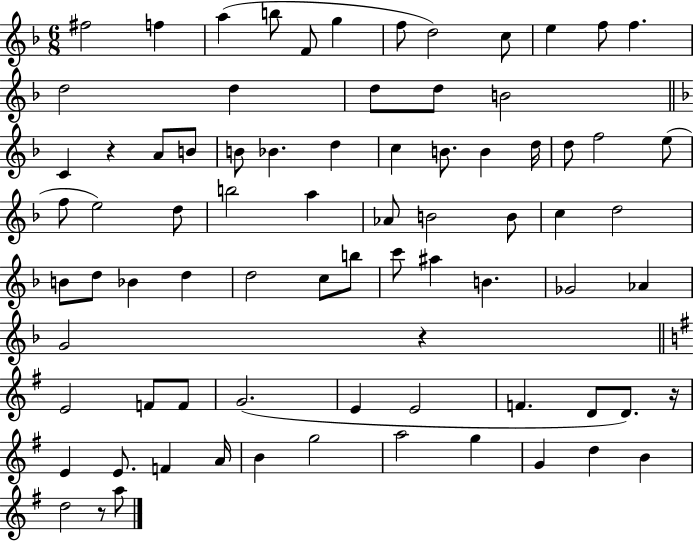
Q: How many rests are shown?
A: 4